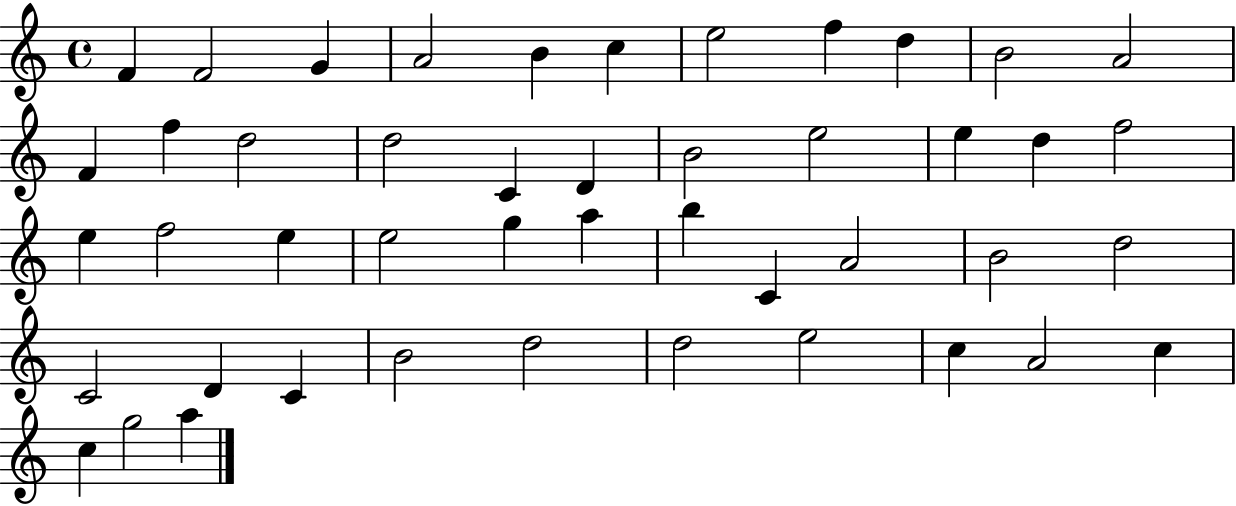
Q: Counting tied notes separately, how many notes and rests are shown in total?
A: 46